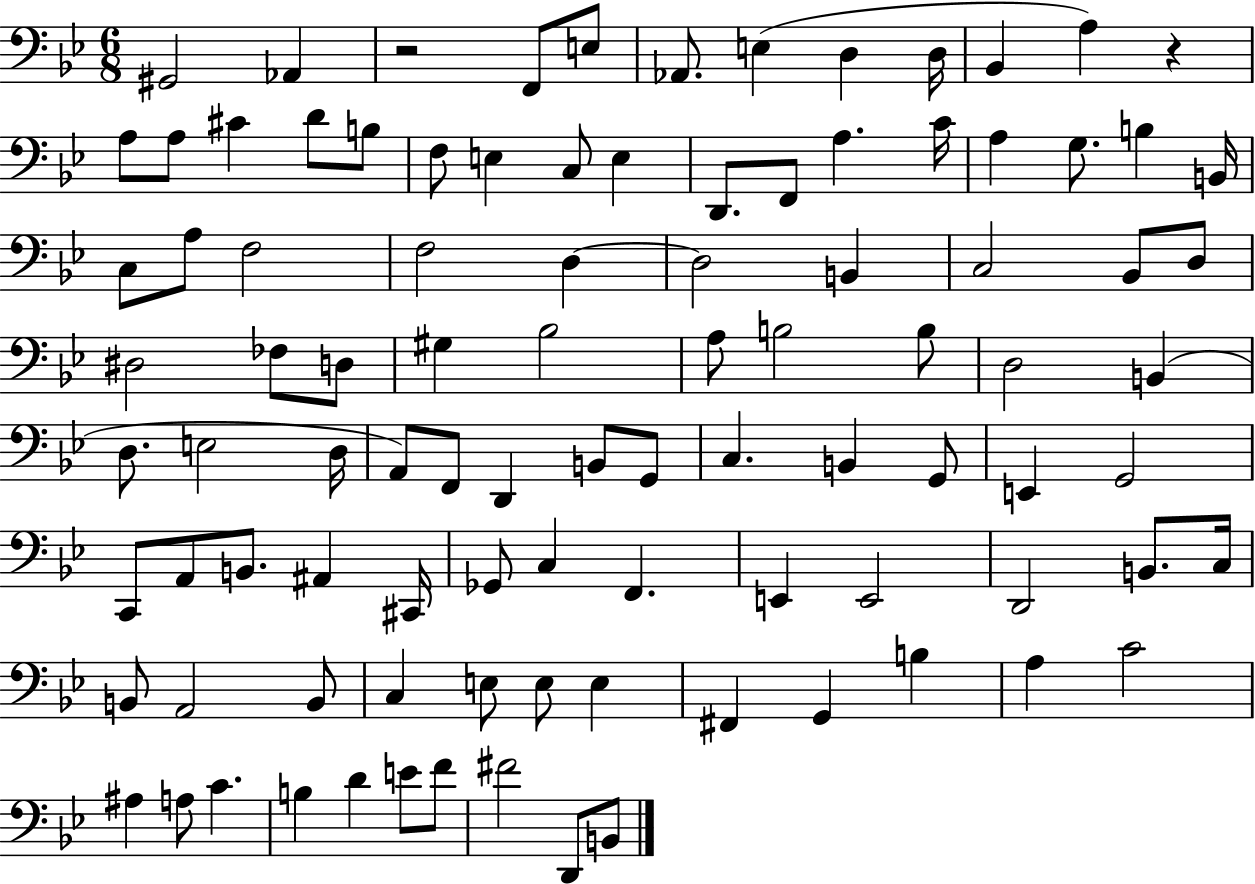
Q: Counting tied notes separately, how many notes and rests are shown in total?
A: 97